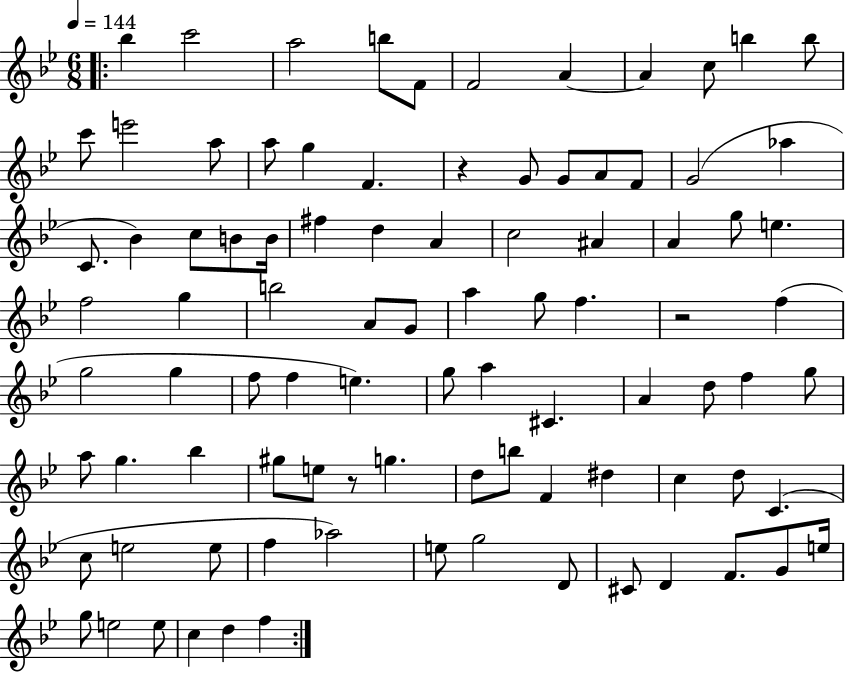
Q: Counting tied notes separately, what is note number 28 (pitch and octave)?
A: B4